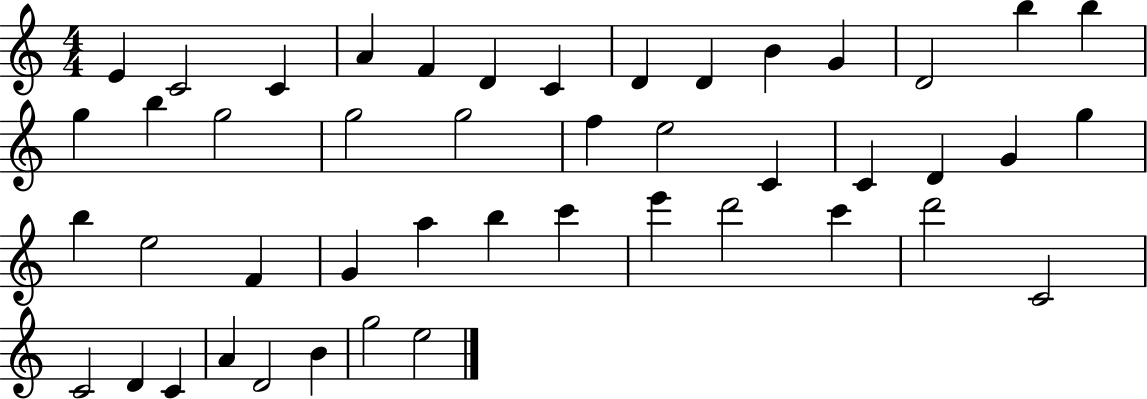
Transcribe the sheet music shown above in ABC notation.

X:1
T:
M:4/4
L:1/8
K:C
E2 C4 C2 | A2 F2 D2 C2 | D2 D2 B2 G2 | D4 b2 b2 |
g2 b2 g4 | g4 g4 | f2 e4 C2 | C2 D2 G2 g2 |
b2 e4 F2 | G2 a2 b2 c'2 | e'2 d'4 c'2 | d'4 C4 |
C4 D2 C2 | A2 D4 B2 | g4 e4 |]